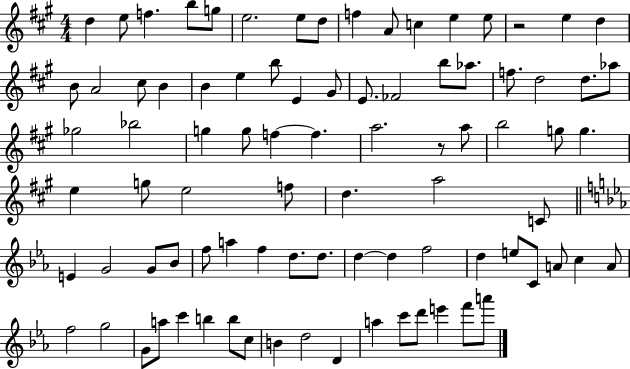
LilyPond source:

{
  \clef treble
  \numericTimeSignature
  \time 4/4
  \key a \major
  d''4 e''8 f''4. b''8 g''8 | e''2. e''8 d''8 | f''4 a'8 c''4 e''4 e''8 | r2 e''4 d''4 | \break b'8 a'2 cis''8 b'4 | b'4 e''4 b''8 e'4 gis'8 | e'8. fes'2 b''8 aes''8. | f''8. d''2 d''8. aes''8 | \break ges''2 bes''2 | g''4 g''8 f''4~ f''4. | a''2. r8 a''8 | b''2 g''8 g''4. | \break e''4 g''8 e''2 f''8 | d''4. a''2 c'8 | \bar "||" \break \key ees \major e'4 g'2 g'8 bes'8 | f''8 a''4 f''4 d''8. d''8. | d''4~ d''4 f''2 | d''4 e''8 c'8 a'8 c''4 a'8 | \break f''2 g''2 | g'8 a''8 c'''4 b''4 b''8 c''8 | b'4 d''2 d'4 | a''4 c'''8 d'''8 e'''4 f'''8 a'''8 | \break \bar "|."
}